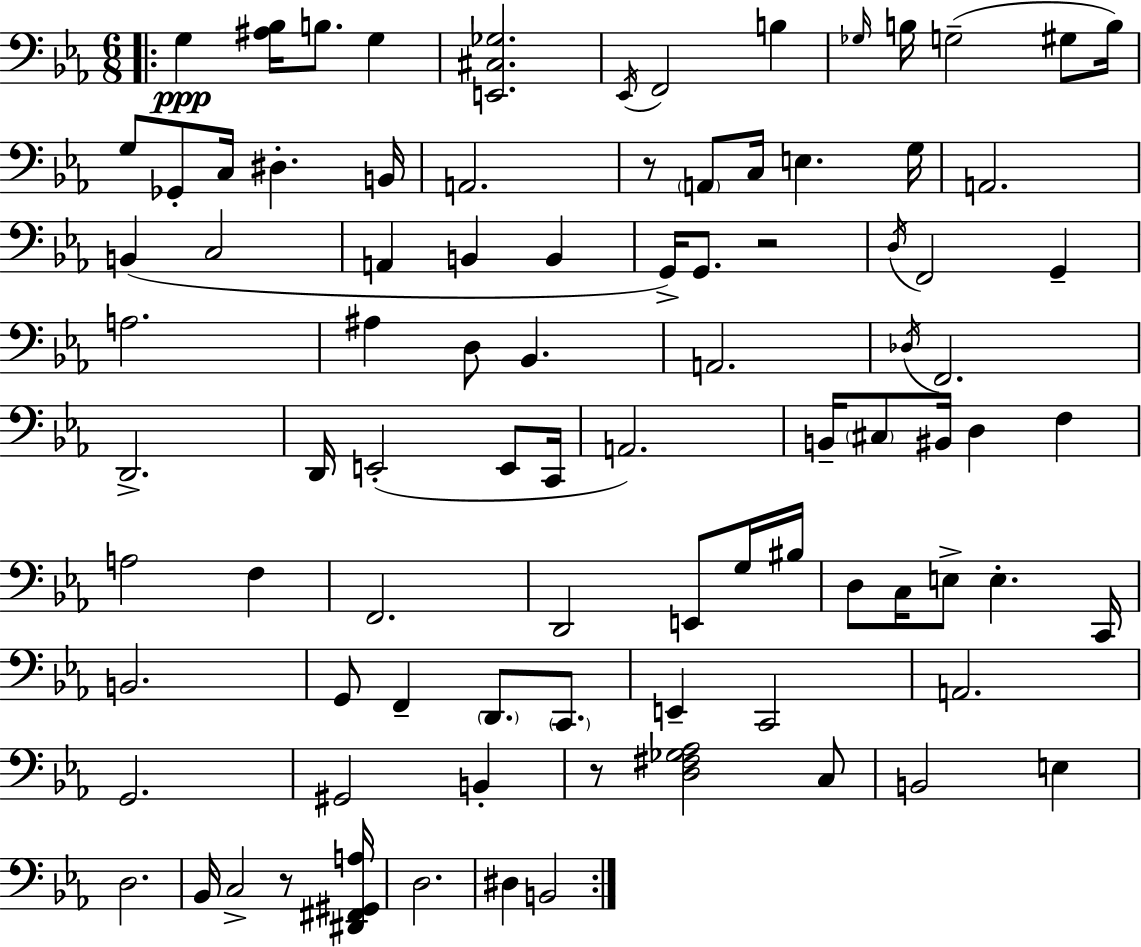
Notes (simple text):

G3/q [A#3,Bb3]/s B3/e. G3/q [E2,C#3,Gb3]/h. {Eb2/s} F2/h B3/q {Gb3/s} B3/s G3/h G#3/e B3/s G3/e Gb2/e C3/s D#3/q. B2/s A2/h. R/e A2/e C3/s E3/q. G3/s A2/h. B2/q C3/h A2/q B2/q B2/q G2/s G2/e. R/h {D3/s} F2/h G2/q A3/h. A#3/q D3/e Bb2/q. A2/h. {Db3/s} F2/h. D2/h. D2/s E2/h E2/e C2/s A2/h. B2/s C#3/e B#2/s D3/q F3/q A3/h F3/q F2/h. D2/h E2/e G3/s B#3/s D3/e C3/s E3/e E3/q. C2/s B2/h. G2/e F2/q D2/e. C2/e. E2/q C2/h A2/h. G2/h. G#2/h B2/q R/e [D3,F#3,Gb3,Ab3]/h C3/e B2/h E3/q D3/h. Bb2/s C3/h R/e [D#2,F#2,G#2,A3]/s D3/h. D#3/q B2/h